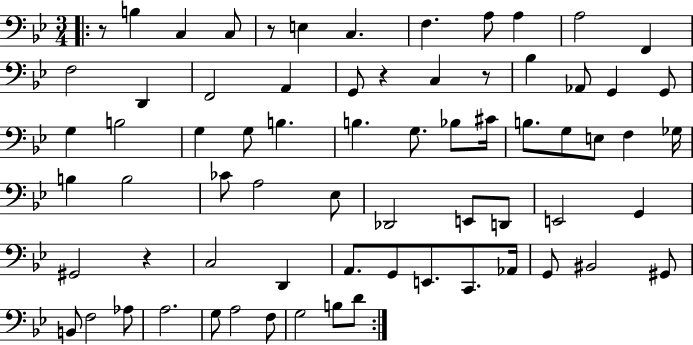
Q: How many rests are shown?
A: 5